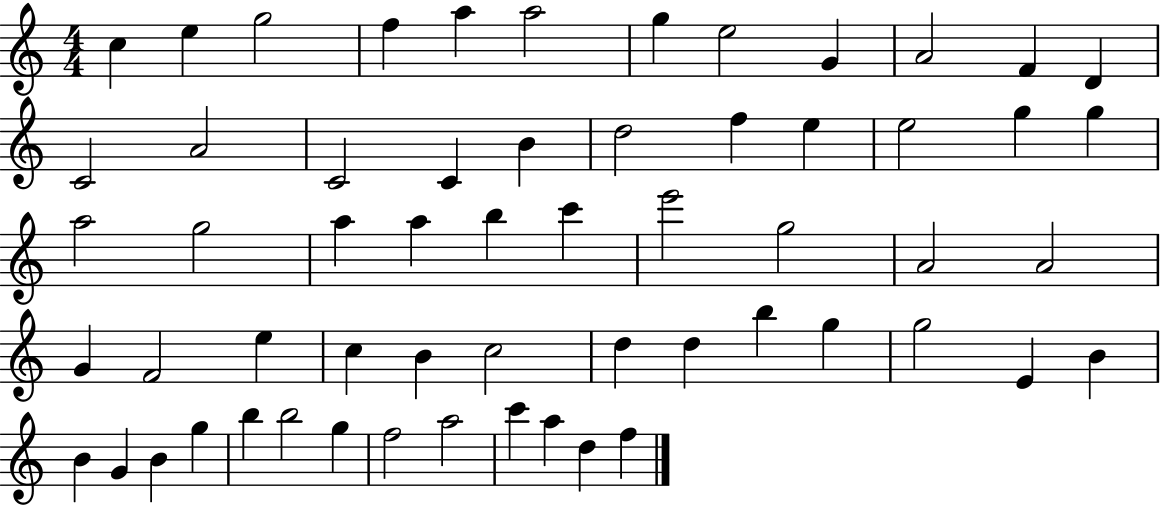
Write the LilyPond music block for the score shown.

{
  \clef treble
  \numericTimeSignature
  \time 4/4
  \key c \major
  c''4 e''4 g''2 | f''4 a''4 a''2 | g''4 e''2 g'4 | a'2 f'4 d'4 | \break c'2 a'2 | c'2 c'4 b'4 | d''2 f''4 e''4 | e''2 g''4 g''4 | \break a''2 g''2 | a''4 a''4 b''4 c'''4 | e'''2 g''2 | a'2 a'2 | \break g'4 f'2 e''4 | c''4 b'4 c''2 | d''4 d''4 b''4 g''4 | g''2 e'4 b'4 | \break b'4 g'4 b'4 g''4 | b''4 b''2 g''4 | f''2 a''2 | c'''4 a''4 d''4 f''4 | \break \bar "|."
}